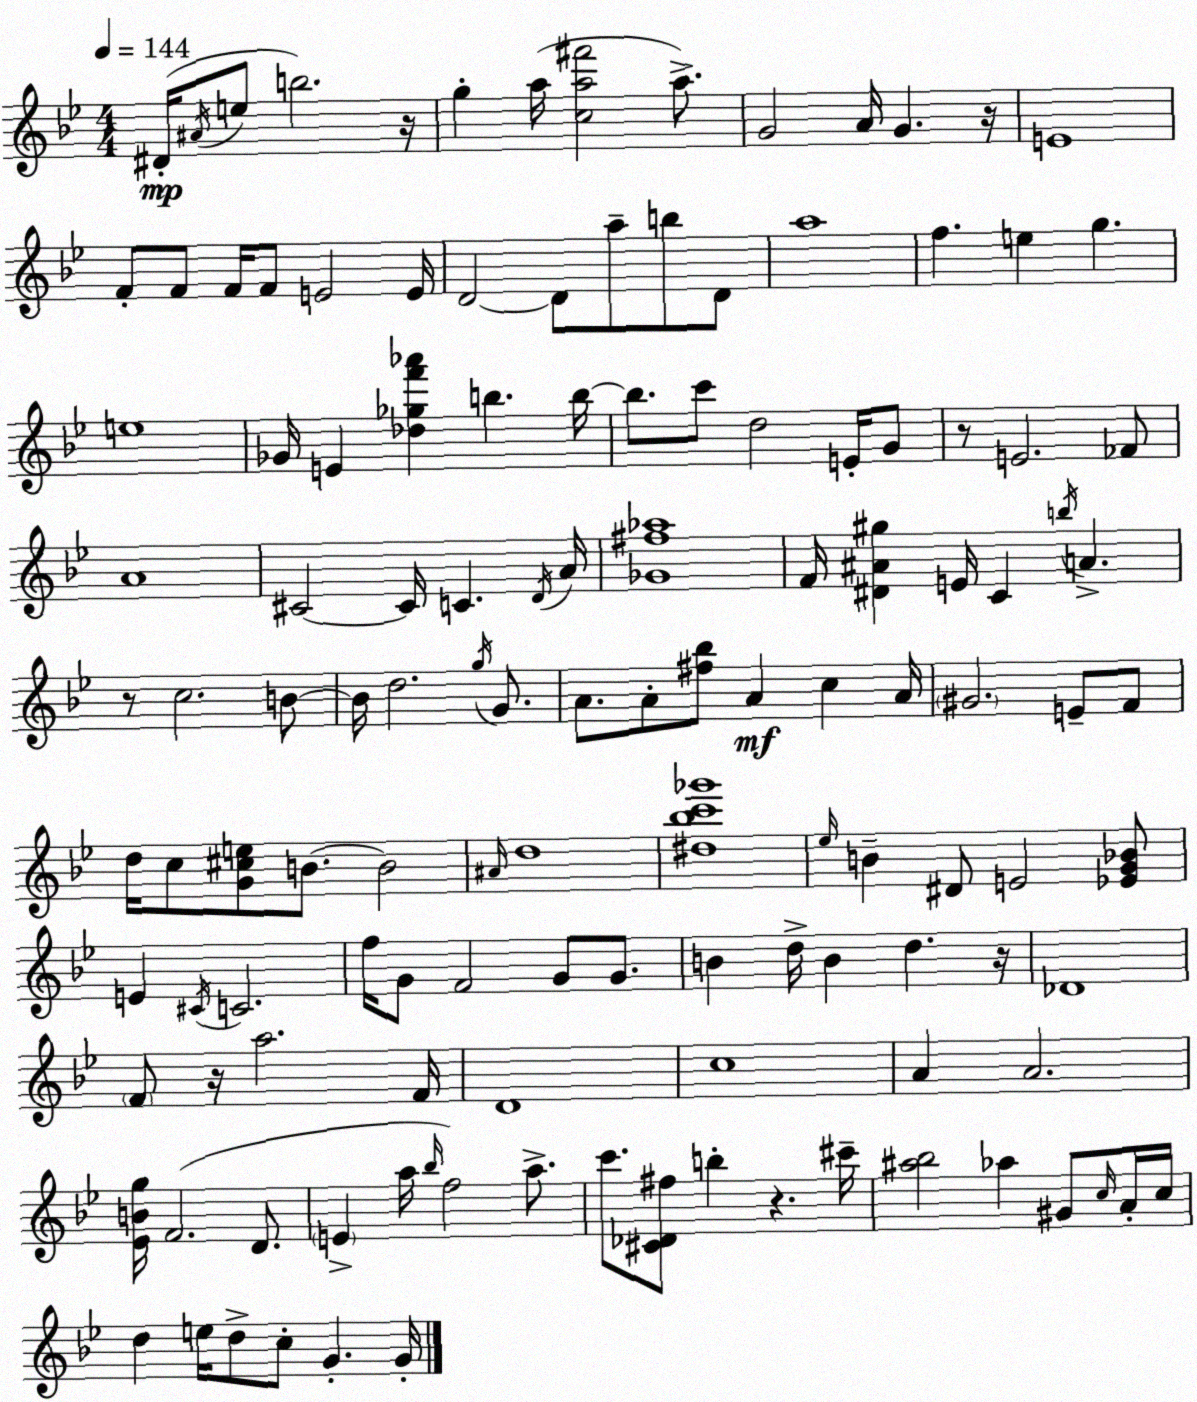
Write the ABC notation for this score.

X:1
T:
M:4/4
L:1/8
Q:1/4=144
K:Gm
(!mp!.^D/2 {/^A/2} =e =b6) z/2 | .g2 (a/2 [ca^f']4 !accent!a3/2) | G4 A/2 G3 z/2 | =E8 |
.F F F/2 F =E4 =E/2 | D4- D !tenuto!a =b D | a8 | f3 =e2 g3 |
=e8 | _G/2 =E2 [_d_gf'_a']2 =b3 =b/2- | =b3/2 c' d4 .=E/2 G | z =E6 _F |
A8 | ^C4- ^C/2 =C3 {/D/2} A/2 | [_G^f_a]8 | F/2 [^D^A^g]2 =E/2 C2 {/=b/2} !accent!=A3 |
z c6 =B- | =B/2 d6 {/g/2} G3/2 | A3/2 .A [^fb] !mf!A2 c2 A/2 | ^G6 !tenuto!=E F |
d/2 c [G^c=e] =B3/2- =B4 | {^A/2} d8 | [^dbc'_g']8 | {e/2} !tenuto!=B2 ^D =E4 [_EG_B] |
=E2 {/^C/2} =C6 | f/2 G F4 G G3/2 | =B2 !accent!d/2 =B2 d3 z/2 | _D8 |
F z/2 a6 F/2 | D8 | c8 | A2 A6 |
[E=Bg]/2 (F6 D3/2 | !accent!=E2 a/2 {b/2} f4) !accent!a3/2 | c'3/2 [^C_D^f] .=b2 z3 !tenuto!^c'/2 | [^ab]4 _a2 ^G {c/2} .=A/2 c/2 |
d2 =e/2 !accent!d .c .G3 .G/2 |]